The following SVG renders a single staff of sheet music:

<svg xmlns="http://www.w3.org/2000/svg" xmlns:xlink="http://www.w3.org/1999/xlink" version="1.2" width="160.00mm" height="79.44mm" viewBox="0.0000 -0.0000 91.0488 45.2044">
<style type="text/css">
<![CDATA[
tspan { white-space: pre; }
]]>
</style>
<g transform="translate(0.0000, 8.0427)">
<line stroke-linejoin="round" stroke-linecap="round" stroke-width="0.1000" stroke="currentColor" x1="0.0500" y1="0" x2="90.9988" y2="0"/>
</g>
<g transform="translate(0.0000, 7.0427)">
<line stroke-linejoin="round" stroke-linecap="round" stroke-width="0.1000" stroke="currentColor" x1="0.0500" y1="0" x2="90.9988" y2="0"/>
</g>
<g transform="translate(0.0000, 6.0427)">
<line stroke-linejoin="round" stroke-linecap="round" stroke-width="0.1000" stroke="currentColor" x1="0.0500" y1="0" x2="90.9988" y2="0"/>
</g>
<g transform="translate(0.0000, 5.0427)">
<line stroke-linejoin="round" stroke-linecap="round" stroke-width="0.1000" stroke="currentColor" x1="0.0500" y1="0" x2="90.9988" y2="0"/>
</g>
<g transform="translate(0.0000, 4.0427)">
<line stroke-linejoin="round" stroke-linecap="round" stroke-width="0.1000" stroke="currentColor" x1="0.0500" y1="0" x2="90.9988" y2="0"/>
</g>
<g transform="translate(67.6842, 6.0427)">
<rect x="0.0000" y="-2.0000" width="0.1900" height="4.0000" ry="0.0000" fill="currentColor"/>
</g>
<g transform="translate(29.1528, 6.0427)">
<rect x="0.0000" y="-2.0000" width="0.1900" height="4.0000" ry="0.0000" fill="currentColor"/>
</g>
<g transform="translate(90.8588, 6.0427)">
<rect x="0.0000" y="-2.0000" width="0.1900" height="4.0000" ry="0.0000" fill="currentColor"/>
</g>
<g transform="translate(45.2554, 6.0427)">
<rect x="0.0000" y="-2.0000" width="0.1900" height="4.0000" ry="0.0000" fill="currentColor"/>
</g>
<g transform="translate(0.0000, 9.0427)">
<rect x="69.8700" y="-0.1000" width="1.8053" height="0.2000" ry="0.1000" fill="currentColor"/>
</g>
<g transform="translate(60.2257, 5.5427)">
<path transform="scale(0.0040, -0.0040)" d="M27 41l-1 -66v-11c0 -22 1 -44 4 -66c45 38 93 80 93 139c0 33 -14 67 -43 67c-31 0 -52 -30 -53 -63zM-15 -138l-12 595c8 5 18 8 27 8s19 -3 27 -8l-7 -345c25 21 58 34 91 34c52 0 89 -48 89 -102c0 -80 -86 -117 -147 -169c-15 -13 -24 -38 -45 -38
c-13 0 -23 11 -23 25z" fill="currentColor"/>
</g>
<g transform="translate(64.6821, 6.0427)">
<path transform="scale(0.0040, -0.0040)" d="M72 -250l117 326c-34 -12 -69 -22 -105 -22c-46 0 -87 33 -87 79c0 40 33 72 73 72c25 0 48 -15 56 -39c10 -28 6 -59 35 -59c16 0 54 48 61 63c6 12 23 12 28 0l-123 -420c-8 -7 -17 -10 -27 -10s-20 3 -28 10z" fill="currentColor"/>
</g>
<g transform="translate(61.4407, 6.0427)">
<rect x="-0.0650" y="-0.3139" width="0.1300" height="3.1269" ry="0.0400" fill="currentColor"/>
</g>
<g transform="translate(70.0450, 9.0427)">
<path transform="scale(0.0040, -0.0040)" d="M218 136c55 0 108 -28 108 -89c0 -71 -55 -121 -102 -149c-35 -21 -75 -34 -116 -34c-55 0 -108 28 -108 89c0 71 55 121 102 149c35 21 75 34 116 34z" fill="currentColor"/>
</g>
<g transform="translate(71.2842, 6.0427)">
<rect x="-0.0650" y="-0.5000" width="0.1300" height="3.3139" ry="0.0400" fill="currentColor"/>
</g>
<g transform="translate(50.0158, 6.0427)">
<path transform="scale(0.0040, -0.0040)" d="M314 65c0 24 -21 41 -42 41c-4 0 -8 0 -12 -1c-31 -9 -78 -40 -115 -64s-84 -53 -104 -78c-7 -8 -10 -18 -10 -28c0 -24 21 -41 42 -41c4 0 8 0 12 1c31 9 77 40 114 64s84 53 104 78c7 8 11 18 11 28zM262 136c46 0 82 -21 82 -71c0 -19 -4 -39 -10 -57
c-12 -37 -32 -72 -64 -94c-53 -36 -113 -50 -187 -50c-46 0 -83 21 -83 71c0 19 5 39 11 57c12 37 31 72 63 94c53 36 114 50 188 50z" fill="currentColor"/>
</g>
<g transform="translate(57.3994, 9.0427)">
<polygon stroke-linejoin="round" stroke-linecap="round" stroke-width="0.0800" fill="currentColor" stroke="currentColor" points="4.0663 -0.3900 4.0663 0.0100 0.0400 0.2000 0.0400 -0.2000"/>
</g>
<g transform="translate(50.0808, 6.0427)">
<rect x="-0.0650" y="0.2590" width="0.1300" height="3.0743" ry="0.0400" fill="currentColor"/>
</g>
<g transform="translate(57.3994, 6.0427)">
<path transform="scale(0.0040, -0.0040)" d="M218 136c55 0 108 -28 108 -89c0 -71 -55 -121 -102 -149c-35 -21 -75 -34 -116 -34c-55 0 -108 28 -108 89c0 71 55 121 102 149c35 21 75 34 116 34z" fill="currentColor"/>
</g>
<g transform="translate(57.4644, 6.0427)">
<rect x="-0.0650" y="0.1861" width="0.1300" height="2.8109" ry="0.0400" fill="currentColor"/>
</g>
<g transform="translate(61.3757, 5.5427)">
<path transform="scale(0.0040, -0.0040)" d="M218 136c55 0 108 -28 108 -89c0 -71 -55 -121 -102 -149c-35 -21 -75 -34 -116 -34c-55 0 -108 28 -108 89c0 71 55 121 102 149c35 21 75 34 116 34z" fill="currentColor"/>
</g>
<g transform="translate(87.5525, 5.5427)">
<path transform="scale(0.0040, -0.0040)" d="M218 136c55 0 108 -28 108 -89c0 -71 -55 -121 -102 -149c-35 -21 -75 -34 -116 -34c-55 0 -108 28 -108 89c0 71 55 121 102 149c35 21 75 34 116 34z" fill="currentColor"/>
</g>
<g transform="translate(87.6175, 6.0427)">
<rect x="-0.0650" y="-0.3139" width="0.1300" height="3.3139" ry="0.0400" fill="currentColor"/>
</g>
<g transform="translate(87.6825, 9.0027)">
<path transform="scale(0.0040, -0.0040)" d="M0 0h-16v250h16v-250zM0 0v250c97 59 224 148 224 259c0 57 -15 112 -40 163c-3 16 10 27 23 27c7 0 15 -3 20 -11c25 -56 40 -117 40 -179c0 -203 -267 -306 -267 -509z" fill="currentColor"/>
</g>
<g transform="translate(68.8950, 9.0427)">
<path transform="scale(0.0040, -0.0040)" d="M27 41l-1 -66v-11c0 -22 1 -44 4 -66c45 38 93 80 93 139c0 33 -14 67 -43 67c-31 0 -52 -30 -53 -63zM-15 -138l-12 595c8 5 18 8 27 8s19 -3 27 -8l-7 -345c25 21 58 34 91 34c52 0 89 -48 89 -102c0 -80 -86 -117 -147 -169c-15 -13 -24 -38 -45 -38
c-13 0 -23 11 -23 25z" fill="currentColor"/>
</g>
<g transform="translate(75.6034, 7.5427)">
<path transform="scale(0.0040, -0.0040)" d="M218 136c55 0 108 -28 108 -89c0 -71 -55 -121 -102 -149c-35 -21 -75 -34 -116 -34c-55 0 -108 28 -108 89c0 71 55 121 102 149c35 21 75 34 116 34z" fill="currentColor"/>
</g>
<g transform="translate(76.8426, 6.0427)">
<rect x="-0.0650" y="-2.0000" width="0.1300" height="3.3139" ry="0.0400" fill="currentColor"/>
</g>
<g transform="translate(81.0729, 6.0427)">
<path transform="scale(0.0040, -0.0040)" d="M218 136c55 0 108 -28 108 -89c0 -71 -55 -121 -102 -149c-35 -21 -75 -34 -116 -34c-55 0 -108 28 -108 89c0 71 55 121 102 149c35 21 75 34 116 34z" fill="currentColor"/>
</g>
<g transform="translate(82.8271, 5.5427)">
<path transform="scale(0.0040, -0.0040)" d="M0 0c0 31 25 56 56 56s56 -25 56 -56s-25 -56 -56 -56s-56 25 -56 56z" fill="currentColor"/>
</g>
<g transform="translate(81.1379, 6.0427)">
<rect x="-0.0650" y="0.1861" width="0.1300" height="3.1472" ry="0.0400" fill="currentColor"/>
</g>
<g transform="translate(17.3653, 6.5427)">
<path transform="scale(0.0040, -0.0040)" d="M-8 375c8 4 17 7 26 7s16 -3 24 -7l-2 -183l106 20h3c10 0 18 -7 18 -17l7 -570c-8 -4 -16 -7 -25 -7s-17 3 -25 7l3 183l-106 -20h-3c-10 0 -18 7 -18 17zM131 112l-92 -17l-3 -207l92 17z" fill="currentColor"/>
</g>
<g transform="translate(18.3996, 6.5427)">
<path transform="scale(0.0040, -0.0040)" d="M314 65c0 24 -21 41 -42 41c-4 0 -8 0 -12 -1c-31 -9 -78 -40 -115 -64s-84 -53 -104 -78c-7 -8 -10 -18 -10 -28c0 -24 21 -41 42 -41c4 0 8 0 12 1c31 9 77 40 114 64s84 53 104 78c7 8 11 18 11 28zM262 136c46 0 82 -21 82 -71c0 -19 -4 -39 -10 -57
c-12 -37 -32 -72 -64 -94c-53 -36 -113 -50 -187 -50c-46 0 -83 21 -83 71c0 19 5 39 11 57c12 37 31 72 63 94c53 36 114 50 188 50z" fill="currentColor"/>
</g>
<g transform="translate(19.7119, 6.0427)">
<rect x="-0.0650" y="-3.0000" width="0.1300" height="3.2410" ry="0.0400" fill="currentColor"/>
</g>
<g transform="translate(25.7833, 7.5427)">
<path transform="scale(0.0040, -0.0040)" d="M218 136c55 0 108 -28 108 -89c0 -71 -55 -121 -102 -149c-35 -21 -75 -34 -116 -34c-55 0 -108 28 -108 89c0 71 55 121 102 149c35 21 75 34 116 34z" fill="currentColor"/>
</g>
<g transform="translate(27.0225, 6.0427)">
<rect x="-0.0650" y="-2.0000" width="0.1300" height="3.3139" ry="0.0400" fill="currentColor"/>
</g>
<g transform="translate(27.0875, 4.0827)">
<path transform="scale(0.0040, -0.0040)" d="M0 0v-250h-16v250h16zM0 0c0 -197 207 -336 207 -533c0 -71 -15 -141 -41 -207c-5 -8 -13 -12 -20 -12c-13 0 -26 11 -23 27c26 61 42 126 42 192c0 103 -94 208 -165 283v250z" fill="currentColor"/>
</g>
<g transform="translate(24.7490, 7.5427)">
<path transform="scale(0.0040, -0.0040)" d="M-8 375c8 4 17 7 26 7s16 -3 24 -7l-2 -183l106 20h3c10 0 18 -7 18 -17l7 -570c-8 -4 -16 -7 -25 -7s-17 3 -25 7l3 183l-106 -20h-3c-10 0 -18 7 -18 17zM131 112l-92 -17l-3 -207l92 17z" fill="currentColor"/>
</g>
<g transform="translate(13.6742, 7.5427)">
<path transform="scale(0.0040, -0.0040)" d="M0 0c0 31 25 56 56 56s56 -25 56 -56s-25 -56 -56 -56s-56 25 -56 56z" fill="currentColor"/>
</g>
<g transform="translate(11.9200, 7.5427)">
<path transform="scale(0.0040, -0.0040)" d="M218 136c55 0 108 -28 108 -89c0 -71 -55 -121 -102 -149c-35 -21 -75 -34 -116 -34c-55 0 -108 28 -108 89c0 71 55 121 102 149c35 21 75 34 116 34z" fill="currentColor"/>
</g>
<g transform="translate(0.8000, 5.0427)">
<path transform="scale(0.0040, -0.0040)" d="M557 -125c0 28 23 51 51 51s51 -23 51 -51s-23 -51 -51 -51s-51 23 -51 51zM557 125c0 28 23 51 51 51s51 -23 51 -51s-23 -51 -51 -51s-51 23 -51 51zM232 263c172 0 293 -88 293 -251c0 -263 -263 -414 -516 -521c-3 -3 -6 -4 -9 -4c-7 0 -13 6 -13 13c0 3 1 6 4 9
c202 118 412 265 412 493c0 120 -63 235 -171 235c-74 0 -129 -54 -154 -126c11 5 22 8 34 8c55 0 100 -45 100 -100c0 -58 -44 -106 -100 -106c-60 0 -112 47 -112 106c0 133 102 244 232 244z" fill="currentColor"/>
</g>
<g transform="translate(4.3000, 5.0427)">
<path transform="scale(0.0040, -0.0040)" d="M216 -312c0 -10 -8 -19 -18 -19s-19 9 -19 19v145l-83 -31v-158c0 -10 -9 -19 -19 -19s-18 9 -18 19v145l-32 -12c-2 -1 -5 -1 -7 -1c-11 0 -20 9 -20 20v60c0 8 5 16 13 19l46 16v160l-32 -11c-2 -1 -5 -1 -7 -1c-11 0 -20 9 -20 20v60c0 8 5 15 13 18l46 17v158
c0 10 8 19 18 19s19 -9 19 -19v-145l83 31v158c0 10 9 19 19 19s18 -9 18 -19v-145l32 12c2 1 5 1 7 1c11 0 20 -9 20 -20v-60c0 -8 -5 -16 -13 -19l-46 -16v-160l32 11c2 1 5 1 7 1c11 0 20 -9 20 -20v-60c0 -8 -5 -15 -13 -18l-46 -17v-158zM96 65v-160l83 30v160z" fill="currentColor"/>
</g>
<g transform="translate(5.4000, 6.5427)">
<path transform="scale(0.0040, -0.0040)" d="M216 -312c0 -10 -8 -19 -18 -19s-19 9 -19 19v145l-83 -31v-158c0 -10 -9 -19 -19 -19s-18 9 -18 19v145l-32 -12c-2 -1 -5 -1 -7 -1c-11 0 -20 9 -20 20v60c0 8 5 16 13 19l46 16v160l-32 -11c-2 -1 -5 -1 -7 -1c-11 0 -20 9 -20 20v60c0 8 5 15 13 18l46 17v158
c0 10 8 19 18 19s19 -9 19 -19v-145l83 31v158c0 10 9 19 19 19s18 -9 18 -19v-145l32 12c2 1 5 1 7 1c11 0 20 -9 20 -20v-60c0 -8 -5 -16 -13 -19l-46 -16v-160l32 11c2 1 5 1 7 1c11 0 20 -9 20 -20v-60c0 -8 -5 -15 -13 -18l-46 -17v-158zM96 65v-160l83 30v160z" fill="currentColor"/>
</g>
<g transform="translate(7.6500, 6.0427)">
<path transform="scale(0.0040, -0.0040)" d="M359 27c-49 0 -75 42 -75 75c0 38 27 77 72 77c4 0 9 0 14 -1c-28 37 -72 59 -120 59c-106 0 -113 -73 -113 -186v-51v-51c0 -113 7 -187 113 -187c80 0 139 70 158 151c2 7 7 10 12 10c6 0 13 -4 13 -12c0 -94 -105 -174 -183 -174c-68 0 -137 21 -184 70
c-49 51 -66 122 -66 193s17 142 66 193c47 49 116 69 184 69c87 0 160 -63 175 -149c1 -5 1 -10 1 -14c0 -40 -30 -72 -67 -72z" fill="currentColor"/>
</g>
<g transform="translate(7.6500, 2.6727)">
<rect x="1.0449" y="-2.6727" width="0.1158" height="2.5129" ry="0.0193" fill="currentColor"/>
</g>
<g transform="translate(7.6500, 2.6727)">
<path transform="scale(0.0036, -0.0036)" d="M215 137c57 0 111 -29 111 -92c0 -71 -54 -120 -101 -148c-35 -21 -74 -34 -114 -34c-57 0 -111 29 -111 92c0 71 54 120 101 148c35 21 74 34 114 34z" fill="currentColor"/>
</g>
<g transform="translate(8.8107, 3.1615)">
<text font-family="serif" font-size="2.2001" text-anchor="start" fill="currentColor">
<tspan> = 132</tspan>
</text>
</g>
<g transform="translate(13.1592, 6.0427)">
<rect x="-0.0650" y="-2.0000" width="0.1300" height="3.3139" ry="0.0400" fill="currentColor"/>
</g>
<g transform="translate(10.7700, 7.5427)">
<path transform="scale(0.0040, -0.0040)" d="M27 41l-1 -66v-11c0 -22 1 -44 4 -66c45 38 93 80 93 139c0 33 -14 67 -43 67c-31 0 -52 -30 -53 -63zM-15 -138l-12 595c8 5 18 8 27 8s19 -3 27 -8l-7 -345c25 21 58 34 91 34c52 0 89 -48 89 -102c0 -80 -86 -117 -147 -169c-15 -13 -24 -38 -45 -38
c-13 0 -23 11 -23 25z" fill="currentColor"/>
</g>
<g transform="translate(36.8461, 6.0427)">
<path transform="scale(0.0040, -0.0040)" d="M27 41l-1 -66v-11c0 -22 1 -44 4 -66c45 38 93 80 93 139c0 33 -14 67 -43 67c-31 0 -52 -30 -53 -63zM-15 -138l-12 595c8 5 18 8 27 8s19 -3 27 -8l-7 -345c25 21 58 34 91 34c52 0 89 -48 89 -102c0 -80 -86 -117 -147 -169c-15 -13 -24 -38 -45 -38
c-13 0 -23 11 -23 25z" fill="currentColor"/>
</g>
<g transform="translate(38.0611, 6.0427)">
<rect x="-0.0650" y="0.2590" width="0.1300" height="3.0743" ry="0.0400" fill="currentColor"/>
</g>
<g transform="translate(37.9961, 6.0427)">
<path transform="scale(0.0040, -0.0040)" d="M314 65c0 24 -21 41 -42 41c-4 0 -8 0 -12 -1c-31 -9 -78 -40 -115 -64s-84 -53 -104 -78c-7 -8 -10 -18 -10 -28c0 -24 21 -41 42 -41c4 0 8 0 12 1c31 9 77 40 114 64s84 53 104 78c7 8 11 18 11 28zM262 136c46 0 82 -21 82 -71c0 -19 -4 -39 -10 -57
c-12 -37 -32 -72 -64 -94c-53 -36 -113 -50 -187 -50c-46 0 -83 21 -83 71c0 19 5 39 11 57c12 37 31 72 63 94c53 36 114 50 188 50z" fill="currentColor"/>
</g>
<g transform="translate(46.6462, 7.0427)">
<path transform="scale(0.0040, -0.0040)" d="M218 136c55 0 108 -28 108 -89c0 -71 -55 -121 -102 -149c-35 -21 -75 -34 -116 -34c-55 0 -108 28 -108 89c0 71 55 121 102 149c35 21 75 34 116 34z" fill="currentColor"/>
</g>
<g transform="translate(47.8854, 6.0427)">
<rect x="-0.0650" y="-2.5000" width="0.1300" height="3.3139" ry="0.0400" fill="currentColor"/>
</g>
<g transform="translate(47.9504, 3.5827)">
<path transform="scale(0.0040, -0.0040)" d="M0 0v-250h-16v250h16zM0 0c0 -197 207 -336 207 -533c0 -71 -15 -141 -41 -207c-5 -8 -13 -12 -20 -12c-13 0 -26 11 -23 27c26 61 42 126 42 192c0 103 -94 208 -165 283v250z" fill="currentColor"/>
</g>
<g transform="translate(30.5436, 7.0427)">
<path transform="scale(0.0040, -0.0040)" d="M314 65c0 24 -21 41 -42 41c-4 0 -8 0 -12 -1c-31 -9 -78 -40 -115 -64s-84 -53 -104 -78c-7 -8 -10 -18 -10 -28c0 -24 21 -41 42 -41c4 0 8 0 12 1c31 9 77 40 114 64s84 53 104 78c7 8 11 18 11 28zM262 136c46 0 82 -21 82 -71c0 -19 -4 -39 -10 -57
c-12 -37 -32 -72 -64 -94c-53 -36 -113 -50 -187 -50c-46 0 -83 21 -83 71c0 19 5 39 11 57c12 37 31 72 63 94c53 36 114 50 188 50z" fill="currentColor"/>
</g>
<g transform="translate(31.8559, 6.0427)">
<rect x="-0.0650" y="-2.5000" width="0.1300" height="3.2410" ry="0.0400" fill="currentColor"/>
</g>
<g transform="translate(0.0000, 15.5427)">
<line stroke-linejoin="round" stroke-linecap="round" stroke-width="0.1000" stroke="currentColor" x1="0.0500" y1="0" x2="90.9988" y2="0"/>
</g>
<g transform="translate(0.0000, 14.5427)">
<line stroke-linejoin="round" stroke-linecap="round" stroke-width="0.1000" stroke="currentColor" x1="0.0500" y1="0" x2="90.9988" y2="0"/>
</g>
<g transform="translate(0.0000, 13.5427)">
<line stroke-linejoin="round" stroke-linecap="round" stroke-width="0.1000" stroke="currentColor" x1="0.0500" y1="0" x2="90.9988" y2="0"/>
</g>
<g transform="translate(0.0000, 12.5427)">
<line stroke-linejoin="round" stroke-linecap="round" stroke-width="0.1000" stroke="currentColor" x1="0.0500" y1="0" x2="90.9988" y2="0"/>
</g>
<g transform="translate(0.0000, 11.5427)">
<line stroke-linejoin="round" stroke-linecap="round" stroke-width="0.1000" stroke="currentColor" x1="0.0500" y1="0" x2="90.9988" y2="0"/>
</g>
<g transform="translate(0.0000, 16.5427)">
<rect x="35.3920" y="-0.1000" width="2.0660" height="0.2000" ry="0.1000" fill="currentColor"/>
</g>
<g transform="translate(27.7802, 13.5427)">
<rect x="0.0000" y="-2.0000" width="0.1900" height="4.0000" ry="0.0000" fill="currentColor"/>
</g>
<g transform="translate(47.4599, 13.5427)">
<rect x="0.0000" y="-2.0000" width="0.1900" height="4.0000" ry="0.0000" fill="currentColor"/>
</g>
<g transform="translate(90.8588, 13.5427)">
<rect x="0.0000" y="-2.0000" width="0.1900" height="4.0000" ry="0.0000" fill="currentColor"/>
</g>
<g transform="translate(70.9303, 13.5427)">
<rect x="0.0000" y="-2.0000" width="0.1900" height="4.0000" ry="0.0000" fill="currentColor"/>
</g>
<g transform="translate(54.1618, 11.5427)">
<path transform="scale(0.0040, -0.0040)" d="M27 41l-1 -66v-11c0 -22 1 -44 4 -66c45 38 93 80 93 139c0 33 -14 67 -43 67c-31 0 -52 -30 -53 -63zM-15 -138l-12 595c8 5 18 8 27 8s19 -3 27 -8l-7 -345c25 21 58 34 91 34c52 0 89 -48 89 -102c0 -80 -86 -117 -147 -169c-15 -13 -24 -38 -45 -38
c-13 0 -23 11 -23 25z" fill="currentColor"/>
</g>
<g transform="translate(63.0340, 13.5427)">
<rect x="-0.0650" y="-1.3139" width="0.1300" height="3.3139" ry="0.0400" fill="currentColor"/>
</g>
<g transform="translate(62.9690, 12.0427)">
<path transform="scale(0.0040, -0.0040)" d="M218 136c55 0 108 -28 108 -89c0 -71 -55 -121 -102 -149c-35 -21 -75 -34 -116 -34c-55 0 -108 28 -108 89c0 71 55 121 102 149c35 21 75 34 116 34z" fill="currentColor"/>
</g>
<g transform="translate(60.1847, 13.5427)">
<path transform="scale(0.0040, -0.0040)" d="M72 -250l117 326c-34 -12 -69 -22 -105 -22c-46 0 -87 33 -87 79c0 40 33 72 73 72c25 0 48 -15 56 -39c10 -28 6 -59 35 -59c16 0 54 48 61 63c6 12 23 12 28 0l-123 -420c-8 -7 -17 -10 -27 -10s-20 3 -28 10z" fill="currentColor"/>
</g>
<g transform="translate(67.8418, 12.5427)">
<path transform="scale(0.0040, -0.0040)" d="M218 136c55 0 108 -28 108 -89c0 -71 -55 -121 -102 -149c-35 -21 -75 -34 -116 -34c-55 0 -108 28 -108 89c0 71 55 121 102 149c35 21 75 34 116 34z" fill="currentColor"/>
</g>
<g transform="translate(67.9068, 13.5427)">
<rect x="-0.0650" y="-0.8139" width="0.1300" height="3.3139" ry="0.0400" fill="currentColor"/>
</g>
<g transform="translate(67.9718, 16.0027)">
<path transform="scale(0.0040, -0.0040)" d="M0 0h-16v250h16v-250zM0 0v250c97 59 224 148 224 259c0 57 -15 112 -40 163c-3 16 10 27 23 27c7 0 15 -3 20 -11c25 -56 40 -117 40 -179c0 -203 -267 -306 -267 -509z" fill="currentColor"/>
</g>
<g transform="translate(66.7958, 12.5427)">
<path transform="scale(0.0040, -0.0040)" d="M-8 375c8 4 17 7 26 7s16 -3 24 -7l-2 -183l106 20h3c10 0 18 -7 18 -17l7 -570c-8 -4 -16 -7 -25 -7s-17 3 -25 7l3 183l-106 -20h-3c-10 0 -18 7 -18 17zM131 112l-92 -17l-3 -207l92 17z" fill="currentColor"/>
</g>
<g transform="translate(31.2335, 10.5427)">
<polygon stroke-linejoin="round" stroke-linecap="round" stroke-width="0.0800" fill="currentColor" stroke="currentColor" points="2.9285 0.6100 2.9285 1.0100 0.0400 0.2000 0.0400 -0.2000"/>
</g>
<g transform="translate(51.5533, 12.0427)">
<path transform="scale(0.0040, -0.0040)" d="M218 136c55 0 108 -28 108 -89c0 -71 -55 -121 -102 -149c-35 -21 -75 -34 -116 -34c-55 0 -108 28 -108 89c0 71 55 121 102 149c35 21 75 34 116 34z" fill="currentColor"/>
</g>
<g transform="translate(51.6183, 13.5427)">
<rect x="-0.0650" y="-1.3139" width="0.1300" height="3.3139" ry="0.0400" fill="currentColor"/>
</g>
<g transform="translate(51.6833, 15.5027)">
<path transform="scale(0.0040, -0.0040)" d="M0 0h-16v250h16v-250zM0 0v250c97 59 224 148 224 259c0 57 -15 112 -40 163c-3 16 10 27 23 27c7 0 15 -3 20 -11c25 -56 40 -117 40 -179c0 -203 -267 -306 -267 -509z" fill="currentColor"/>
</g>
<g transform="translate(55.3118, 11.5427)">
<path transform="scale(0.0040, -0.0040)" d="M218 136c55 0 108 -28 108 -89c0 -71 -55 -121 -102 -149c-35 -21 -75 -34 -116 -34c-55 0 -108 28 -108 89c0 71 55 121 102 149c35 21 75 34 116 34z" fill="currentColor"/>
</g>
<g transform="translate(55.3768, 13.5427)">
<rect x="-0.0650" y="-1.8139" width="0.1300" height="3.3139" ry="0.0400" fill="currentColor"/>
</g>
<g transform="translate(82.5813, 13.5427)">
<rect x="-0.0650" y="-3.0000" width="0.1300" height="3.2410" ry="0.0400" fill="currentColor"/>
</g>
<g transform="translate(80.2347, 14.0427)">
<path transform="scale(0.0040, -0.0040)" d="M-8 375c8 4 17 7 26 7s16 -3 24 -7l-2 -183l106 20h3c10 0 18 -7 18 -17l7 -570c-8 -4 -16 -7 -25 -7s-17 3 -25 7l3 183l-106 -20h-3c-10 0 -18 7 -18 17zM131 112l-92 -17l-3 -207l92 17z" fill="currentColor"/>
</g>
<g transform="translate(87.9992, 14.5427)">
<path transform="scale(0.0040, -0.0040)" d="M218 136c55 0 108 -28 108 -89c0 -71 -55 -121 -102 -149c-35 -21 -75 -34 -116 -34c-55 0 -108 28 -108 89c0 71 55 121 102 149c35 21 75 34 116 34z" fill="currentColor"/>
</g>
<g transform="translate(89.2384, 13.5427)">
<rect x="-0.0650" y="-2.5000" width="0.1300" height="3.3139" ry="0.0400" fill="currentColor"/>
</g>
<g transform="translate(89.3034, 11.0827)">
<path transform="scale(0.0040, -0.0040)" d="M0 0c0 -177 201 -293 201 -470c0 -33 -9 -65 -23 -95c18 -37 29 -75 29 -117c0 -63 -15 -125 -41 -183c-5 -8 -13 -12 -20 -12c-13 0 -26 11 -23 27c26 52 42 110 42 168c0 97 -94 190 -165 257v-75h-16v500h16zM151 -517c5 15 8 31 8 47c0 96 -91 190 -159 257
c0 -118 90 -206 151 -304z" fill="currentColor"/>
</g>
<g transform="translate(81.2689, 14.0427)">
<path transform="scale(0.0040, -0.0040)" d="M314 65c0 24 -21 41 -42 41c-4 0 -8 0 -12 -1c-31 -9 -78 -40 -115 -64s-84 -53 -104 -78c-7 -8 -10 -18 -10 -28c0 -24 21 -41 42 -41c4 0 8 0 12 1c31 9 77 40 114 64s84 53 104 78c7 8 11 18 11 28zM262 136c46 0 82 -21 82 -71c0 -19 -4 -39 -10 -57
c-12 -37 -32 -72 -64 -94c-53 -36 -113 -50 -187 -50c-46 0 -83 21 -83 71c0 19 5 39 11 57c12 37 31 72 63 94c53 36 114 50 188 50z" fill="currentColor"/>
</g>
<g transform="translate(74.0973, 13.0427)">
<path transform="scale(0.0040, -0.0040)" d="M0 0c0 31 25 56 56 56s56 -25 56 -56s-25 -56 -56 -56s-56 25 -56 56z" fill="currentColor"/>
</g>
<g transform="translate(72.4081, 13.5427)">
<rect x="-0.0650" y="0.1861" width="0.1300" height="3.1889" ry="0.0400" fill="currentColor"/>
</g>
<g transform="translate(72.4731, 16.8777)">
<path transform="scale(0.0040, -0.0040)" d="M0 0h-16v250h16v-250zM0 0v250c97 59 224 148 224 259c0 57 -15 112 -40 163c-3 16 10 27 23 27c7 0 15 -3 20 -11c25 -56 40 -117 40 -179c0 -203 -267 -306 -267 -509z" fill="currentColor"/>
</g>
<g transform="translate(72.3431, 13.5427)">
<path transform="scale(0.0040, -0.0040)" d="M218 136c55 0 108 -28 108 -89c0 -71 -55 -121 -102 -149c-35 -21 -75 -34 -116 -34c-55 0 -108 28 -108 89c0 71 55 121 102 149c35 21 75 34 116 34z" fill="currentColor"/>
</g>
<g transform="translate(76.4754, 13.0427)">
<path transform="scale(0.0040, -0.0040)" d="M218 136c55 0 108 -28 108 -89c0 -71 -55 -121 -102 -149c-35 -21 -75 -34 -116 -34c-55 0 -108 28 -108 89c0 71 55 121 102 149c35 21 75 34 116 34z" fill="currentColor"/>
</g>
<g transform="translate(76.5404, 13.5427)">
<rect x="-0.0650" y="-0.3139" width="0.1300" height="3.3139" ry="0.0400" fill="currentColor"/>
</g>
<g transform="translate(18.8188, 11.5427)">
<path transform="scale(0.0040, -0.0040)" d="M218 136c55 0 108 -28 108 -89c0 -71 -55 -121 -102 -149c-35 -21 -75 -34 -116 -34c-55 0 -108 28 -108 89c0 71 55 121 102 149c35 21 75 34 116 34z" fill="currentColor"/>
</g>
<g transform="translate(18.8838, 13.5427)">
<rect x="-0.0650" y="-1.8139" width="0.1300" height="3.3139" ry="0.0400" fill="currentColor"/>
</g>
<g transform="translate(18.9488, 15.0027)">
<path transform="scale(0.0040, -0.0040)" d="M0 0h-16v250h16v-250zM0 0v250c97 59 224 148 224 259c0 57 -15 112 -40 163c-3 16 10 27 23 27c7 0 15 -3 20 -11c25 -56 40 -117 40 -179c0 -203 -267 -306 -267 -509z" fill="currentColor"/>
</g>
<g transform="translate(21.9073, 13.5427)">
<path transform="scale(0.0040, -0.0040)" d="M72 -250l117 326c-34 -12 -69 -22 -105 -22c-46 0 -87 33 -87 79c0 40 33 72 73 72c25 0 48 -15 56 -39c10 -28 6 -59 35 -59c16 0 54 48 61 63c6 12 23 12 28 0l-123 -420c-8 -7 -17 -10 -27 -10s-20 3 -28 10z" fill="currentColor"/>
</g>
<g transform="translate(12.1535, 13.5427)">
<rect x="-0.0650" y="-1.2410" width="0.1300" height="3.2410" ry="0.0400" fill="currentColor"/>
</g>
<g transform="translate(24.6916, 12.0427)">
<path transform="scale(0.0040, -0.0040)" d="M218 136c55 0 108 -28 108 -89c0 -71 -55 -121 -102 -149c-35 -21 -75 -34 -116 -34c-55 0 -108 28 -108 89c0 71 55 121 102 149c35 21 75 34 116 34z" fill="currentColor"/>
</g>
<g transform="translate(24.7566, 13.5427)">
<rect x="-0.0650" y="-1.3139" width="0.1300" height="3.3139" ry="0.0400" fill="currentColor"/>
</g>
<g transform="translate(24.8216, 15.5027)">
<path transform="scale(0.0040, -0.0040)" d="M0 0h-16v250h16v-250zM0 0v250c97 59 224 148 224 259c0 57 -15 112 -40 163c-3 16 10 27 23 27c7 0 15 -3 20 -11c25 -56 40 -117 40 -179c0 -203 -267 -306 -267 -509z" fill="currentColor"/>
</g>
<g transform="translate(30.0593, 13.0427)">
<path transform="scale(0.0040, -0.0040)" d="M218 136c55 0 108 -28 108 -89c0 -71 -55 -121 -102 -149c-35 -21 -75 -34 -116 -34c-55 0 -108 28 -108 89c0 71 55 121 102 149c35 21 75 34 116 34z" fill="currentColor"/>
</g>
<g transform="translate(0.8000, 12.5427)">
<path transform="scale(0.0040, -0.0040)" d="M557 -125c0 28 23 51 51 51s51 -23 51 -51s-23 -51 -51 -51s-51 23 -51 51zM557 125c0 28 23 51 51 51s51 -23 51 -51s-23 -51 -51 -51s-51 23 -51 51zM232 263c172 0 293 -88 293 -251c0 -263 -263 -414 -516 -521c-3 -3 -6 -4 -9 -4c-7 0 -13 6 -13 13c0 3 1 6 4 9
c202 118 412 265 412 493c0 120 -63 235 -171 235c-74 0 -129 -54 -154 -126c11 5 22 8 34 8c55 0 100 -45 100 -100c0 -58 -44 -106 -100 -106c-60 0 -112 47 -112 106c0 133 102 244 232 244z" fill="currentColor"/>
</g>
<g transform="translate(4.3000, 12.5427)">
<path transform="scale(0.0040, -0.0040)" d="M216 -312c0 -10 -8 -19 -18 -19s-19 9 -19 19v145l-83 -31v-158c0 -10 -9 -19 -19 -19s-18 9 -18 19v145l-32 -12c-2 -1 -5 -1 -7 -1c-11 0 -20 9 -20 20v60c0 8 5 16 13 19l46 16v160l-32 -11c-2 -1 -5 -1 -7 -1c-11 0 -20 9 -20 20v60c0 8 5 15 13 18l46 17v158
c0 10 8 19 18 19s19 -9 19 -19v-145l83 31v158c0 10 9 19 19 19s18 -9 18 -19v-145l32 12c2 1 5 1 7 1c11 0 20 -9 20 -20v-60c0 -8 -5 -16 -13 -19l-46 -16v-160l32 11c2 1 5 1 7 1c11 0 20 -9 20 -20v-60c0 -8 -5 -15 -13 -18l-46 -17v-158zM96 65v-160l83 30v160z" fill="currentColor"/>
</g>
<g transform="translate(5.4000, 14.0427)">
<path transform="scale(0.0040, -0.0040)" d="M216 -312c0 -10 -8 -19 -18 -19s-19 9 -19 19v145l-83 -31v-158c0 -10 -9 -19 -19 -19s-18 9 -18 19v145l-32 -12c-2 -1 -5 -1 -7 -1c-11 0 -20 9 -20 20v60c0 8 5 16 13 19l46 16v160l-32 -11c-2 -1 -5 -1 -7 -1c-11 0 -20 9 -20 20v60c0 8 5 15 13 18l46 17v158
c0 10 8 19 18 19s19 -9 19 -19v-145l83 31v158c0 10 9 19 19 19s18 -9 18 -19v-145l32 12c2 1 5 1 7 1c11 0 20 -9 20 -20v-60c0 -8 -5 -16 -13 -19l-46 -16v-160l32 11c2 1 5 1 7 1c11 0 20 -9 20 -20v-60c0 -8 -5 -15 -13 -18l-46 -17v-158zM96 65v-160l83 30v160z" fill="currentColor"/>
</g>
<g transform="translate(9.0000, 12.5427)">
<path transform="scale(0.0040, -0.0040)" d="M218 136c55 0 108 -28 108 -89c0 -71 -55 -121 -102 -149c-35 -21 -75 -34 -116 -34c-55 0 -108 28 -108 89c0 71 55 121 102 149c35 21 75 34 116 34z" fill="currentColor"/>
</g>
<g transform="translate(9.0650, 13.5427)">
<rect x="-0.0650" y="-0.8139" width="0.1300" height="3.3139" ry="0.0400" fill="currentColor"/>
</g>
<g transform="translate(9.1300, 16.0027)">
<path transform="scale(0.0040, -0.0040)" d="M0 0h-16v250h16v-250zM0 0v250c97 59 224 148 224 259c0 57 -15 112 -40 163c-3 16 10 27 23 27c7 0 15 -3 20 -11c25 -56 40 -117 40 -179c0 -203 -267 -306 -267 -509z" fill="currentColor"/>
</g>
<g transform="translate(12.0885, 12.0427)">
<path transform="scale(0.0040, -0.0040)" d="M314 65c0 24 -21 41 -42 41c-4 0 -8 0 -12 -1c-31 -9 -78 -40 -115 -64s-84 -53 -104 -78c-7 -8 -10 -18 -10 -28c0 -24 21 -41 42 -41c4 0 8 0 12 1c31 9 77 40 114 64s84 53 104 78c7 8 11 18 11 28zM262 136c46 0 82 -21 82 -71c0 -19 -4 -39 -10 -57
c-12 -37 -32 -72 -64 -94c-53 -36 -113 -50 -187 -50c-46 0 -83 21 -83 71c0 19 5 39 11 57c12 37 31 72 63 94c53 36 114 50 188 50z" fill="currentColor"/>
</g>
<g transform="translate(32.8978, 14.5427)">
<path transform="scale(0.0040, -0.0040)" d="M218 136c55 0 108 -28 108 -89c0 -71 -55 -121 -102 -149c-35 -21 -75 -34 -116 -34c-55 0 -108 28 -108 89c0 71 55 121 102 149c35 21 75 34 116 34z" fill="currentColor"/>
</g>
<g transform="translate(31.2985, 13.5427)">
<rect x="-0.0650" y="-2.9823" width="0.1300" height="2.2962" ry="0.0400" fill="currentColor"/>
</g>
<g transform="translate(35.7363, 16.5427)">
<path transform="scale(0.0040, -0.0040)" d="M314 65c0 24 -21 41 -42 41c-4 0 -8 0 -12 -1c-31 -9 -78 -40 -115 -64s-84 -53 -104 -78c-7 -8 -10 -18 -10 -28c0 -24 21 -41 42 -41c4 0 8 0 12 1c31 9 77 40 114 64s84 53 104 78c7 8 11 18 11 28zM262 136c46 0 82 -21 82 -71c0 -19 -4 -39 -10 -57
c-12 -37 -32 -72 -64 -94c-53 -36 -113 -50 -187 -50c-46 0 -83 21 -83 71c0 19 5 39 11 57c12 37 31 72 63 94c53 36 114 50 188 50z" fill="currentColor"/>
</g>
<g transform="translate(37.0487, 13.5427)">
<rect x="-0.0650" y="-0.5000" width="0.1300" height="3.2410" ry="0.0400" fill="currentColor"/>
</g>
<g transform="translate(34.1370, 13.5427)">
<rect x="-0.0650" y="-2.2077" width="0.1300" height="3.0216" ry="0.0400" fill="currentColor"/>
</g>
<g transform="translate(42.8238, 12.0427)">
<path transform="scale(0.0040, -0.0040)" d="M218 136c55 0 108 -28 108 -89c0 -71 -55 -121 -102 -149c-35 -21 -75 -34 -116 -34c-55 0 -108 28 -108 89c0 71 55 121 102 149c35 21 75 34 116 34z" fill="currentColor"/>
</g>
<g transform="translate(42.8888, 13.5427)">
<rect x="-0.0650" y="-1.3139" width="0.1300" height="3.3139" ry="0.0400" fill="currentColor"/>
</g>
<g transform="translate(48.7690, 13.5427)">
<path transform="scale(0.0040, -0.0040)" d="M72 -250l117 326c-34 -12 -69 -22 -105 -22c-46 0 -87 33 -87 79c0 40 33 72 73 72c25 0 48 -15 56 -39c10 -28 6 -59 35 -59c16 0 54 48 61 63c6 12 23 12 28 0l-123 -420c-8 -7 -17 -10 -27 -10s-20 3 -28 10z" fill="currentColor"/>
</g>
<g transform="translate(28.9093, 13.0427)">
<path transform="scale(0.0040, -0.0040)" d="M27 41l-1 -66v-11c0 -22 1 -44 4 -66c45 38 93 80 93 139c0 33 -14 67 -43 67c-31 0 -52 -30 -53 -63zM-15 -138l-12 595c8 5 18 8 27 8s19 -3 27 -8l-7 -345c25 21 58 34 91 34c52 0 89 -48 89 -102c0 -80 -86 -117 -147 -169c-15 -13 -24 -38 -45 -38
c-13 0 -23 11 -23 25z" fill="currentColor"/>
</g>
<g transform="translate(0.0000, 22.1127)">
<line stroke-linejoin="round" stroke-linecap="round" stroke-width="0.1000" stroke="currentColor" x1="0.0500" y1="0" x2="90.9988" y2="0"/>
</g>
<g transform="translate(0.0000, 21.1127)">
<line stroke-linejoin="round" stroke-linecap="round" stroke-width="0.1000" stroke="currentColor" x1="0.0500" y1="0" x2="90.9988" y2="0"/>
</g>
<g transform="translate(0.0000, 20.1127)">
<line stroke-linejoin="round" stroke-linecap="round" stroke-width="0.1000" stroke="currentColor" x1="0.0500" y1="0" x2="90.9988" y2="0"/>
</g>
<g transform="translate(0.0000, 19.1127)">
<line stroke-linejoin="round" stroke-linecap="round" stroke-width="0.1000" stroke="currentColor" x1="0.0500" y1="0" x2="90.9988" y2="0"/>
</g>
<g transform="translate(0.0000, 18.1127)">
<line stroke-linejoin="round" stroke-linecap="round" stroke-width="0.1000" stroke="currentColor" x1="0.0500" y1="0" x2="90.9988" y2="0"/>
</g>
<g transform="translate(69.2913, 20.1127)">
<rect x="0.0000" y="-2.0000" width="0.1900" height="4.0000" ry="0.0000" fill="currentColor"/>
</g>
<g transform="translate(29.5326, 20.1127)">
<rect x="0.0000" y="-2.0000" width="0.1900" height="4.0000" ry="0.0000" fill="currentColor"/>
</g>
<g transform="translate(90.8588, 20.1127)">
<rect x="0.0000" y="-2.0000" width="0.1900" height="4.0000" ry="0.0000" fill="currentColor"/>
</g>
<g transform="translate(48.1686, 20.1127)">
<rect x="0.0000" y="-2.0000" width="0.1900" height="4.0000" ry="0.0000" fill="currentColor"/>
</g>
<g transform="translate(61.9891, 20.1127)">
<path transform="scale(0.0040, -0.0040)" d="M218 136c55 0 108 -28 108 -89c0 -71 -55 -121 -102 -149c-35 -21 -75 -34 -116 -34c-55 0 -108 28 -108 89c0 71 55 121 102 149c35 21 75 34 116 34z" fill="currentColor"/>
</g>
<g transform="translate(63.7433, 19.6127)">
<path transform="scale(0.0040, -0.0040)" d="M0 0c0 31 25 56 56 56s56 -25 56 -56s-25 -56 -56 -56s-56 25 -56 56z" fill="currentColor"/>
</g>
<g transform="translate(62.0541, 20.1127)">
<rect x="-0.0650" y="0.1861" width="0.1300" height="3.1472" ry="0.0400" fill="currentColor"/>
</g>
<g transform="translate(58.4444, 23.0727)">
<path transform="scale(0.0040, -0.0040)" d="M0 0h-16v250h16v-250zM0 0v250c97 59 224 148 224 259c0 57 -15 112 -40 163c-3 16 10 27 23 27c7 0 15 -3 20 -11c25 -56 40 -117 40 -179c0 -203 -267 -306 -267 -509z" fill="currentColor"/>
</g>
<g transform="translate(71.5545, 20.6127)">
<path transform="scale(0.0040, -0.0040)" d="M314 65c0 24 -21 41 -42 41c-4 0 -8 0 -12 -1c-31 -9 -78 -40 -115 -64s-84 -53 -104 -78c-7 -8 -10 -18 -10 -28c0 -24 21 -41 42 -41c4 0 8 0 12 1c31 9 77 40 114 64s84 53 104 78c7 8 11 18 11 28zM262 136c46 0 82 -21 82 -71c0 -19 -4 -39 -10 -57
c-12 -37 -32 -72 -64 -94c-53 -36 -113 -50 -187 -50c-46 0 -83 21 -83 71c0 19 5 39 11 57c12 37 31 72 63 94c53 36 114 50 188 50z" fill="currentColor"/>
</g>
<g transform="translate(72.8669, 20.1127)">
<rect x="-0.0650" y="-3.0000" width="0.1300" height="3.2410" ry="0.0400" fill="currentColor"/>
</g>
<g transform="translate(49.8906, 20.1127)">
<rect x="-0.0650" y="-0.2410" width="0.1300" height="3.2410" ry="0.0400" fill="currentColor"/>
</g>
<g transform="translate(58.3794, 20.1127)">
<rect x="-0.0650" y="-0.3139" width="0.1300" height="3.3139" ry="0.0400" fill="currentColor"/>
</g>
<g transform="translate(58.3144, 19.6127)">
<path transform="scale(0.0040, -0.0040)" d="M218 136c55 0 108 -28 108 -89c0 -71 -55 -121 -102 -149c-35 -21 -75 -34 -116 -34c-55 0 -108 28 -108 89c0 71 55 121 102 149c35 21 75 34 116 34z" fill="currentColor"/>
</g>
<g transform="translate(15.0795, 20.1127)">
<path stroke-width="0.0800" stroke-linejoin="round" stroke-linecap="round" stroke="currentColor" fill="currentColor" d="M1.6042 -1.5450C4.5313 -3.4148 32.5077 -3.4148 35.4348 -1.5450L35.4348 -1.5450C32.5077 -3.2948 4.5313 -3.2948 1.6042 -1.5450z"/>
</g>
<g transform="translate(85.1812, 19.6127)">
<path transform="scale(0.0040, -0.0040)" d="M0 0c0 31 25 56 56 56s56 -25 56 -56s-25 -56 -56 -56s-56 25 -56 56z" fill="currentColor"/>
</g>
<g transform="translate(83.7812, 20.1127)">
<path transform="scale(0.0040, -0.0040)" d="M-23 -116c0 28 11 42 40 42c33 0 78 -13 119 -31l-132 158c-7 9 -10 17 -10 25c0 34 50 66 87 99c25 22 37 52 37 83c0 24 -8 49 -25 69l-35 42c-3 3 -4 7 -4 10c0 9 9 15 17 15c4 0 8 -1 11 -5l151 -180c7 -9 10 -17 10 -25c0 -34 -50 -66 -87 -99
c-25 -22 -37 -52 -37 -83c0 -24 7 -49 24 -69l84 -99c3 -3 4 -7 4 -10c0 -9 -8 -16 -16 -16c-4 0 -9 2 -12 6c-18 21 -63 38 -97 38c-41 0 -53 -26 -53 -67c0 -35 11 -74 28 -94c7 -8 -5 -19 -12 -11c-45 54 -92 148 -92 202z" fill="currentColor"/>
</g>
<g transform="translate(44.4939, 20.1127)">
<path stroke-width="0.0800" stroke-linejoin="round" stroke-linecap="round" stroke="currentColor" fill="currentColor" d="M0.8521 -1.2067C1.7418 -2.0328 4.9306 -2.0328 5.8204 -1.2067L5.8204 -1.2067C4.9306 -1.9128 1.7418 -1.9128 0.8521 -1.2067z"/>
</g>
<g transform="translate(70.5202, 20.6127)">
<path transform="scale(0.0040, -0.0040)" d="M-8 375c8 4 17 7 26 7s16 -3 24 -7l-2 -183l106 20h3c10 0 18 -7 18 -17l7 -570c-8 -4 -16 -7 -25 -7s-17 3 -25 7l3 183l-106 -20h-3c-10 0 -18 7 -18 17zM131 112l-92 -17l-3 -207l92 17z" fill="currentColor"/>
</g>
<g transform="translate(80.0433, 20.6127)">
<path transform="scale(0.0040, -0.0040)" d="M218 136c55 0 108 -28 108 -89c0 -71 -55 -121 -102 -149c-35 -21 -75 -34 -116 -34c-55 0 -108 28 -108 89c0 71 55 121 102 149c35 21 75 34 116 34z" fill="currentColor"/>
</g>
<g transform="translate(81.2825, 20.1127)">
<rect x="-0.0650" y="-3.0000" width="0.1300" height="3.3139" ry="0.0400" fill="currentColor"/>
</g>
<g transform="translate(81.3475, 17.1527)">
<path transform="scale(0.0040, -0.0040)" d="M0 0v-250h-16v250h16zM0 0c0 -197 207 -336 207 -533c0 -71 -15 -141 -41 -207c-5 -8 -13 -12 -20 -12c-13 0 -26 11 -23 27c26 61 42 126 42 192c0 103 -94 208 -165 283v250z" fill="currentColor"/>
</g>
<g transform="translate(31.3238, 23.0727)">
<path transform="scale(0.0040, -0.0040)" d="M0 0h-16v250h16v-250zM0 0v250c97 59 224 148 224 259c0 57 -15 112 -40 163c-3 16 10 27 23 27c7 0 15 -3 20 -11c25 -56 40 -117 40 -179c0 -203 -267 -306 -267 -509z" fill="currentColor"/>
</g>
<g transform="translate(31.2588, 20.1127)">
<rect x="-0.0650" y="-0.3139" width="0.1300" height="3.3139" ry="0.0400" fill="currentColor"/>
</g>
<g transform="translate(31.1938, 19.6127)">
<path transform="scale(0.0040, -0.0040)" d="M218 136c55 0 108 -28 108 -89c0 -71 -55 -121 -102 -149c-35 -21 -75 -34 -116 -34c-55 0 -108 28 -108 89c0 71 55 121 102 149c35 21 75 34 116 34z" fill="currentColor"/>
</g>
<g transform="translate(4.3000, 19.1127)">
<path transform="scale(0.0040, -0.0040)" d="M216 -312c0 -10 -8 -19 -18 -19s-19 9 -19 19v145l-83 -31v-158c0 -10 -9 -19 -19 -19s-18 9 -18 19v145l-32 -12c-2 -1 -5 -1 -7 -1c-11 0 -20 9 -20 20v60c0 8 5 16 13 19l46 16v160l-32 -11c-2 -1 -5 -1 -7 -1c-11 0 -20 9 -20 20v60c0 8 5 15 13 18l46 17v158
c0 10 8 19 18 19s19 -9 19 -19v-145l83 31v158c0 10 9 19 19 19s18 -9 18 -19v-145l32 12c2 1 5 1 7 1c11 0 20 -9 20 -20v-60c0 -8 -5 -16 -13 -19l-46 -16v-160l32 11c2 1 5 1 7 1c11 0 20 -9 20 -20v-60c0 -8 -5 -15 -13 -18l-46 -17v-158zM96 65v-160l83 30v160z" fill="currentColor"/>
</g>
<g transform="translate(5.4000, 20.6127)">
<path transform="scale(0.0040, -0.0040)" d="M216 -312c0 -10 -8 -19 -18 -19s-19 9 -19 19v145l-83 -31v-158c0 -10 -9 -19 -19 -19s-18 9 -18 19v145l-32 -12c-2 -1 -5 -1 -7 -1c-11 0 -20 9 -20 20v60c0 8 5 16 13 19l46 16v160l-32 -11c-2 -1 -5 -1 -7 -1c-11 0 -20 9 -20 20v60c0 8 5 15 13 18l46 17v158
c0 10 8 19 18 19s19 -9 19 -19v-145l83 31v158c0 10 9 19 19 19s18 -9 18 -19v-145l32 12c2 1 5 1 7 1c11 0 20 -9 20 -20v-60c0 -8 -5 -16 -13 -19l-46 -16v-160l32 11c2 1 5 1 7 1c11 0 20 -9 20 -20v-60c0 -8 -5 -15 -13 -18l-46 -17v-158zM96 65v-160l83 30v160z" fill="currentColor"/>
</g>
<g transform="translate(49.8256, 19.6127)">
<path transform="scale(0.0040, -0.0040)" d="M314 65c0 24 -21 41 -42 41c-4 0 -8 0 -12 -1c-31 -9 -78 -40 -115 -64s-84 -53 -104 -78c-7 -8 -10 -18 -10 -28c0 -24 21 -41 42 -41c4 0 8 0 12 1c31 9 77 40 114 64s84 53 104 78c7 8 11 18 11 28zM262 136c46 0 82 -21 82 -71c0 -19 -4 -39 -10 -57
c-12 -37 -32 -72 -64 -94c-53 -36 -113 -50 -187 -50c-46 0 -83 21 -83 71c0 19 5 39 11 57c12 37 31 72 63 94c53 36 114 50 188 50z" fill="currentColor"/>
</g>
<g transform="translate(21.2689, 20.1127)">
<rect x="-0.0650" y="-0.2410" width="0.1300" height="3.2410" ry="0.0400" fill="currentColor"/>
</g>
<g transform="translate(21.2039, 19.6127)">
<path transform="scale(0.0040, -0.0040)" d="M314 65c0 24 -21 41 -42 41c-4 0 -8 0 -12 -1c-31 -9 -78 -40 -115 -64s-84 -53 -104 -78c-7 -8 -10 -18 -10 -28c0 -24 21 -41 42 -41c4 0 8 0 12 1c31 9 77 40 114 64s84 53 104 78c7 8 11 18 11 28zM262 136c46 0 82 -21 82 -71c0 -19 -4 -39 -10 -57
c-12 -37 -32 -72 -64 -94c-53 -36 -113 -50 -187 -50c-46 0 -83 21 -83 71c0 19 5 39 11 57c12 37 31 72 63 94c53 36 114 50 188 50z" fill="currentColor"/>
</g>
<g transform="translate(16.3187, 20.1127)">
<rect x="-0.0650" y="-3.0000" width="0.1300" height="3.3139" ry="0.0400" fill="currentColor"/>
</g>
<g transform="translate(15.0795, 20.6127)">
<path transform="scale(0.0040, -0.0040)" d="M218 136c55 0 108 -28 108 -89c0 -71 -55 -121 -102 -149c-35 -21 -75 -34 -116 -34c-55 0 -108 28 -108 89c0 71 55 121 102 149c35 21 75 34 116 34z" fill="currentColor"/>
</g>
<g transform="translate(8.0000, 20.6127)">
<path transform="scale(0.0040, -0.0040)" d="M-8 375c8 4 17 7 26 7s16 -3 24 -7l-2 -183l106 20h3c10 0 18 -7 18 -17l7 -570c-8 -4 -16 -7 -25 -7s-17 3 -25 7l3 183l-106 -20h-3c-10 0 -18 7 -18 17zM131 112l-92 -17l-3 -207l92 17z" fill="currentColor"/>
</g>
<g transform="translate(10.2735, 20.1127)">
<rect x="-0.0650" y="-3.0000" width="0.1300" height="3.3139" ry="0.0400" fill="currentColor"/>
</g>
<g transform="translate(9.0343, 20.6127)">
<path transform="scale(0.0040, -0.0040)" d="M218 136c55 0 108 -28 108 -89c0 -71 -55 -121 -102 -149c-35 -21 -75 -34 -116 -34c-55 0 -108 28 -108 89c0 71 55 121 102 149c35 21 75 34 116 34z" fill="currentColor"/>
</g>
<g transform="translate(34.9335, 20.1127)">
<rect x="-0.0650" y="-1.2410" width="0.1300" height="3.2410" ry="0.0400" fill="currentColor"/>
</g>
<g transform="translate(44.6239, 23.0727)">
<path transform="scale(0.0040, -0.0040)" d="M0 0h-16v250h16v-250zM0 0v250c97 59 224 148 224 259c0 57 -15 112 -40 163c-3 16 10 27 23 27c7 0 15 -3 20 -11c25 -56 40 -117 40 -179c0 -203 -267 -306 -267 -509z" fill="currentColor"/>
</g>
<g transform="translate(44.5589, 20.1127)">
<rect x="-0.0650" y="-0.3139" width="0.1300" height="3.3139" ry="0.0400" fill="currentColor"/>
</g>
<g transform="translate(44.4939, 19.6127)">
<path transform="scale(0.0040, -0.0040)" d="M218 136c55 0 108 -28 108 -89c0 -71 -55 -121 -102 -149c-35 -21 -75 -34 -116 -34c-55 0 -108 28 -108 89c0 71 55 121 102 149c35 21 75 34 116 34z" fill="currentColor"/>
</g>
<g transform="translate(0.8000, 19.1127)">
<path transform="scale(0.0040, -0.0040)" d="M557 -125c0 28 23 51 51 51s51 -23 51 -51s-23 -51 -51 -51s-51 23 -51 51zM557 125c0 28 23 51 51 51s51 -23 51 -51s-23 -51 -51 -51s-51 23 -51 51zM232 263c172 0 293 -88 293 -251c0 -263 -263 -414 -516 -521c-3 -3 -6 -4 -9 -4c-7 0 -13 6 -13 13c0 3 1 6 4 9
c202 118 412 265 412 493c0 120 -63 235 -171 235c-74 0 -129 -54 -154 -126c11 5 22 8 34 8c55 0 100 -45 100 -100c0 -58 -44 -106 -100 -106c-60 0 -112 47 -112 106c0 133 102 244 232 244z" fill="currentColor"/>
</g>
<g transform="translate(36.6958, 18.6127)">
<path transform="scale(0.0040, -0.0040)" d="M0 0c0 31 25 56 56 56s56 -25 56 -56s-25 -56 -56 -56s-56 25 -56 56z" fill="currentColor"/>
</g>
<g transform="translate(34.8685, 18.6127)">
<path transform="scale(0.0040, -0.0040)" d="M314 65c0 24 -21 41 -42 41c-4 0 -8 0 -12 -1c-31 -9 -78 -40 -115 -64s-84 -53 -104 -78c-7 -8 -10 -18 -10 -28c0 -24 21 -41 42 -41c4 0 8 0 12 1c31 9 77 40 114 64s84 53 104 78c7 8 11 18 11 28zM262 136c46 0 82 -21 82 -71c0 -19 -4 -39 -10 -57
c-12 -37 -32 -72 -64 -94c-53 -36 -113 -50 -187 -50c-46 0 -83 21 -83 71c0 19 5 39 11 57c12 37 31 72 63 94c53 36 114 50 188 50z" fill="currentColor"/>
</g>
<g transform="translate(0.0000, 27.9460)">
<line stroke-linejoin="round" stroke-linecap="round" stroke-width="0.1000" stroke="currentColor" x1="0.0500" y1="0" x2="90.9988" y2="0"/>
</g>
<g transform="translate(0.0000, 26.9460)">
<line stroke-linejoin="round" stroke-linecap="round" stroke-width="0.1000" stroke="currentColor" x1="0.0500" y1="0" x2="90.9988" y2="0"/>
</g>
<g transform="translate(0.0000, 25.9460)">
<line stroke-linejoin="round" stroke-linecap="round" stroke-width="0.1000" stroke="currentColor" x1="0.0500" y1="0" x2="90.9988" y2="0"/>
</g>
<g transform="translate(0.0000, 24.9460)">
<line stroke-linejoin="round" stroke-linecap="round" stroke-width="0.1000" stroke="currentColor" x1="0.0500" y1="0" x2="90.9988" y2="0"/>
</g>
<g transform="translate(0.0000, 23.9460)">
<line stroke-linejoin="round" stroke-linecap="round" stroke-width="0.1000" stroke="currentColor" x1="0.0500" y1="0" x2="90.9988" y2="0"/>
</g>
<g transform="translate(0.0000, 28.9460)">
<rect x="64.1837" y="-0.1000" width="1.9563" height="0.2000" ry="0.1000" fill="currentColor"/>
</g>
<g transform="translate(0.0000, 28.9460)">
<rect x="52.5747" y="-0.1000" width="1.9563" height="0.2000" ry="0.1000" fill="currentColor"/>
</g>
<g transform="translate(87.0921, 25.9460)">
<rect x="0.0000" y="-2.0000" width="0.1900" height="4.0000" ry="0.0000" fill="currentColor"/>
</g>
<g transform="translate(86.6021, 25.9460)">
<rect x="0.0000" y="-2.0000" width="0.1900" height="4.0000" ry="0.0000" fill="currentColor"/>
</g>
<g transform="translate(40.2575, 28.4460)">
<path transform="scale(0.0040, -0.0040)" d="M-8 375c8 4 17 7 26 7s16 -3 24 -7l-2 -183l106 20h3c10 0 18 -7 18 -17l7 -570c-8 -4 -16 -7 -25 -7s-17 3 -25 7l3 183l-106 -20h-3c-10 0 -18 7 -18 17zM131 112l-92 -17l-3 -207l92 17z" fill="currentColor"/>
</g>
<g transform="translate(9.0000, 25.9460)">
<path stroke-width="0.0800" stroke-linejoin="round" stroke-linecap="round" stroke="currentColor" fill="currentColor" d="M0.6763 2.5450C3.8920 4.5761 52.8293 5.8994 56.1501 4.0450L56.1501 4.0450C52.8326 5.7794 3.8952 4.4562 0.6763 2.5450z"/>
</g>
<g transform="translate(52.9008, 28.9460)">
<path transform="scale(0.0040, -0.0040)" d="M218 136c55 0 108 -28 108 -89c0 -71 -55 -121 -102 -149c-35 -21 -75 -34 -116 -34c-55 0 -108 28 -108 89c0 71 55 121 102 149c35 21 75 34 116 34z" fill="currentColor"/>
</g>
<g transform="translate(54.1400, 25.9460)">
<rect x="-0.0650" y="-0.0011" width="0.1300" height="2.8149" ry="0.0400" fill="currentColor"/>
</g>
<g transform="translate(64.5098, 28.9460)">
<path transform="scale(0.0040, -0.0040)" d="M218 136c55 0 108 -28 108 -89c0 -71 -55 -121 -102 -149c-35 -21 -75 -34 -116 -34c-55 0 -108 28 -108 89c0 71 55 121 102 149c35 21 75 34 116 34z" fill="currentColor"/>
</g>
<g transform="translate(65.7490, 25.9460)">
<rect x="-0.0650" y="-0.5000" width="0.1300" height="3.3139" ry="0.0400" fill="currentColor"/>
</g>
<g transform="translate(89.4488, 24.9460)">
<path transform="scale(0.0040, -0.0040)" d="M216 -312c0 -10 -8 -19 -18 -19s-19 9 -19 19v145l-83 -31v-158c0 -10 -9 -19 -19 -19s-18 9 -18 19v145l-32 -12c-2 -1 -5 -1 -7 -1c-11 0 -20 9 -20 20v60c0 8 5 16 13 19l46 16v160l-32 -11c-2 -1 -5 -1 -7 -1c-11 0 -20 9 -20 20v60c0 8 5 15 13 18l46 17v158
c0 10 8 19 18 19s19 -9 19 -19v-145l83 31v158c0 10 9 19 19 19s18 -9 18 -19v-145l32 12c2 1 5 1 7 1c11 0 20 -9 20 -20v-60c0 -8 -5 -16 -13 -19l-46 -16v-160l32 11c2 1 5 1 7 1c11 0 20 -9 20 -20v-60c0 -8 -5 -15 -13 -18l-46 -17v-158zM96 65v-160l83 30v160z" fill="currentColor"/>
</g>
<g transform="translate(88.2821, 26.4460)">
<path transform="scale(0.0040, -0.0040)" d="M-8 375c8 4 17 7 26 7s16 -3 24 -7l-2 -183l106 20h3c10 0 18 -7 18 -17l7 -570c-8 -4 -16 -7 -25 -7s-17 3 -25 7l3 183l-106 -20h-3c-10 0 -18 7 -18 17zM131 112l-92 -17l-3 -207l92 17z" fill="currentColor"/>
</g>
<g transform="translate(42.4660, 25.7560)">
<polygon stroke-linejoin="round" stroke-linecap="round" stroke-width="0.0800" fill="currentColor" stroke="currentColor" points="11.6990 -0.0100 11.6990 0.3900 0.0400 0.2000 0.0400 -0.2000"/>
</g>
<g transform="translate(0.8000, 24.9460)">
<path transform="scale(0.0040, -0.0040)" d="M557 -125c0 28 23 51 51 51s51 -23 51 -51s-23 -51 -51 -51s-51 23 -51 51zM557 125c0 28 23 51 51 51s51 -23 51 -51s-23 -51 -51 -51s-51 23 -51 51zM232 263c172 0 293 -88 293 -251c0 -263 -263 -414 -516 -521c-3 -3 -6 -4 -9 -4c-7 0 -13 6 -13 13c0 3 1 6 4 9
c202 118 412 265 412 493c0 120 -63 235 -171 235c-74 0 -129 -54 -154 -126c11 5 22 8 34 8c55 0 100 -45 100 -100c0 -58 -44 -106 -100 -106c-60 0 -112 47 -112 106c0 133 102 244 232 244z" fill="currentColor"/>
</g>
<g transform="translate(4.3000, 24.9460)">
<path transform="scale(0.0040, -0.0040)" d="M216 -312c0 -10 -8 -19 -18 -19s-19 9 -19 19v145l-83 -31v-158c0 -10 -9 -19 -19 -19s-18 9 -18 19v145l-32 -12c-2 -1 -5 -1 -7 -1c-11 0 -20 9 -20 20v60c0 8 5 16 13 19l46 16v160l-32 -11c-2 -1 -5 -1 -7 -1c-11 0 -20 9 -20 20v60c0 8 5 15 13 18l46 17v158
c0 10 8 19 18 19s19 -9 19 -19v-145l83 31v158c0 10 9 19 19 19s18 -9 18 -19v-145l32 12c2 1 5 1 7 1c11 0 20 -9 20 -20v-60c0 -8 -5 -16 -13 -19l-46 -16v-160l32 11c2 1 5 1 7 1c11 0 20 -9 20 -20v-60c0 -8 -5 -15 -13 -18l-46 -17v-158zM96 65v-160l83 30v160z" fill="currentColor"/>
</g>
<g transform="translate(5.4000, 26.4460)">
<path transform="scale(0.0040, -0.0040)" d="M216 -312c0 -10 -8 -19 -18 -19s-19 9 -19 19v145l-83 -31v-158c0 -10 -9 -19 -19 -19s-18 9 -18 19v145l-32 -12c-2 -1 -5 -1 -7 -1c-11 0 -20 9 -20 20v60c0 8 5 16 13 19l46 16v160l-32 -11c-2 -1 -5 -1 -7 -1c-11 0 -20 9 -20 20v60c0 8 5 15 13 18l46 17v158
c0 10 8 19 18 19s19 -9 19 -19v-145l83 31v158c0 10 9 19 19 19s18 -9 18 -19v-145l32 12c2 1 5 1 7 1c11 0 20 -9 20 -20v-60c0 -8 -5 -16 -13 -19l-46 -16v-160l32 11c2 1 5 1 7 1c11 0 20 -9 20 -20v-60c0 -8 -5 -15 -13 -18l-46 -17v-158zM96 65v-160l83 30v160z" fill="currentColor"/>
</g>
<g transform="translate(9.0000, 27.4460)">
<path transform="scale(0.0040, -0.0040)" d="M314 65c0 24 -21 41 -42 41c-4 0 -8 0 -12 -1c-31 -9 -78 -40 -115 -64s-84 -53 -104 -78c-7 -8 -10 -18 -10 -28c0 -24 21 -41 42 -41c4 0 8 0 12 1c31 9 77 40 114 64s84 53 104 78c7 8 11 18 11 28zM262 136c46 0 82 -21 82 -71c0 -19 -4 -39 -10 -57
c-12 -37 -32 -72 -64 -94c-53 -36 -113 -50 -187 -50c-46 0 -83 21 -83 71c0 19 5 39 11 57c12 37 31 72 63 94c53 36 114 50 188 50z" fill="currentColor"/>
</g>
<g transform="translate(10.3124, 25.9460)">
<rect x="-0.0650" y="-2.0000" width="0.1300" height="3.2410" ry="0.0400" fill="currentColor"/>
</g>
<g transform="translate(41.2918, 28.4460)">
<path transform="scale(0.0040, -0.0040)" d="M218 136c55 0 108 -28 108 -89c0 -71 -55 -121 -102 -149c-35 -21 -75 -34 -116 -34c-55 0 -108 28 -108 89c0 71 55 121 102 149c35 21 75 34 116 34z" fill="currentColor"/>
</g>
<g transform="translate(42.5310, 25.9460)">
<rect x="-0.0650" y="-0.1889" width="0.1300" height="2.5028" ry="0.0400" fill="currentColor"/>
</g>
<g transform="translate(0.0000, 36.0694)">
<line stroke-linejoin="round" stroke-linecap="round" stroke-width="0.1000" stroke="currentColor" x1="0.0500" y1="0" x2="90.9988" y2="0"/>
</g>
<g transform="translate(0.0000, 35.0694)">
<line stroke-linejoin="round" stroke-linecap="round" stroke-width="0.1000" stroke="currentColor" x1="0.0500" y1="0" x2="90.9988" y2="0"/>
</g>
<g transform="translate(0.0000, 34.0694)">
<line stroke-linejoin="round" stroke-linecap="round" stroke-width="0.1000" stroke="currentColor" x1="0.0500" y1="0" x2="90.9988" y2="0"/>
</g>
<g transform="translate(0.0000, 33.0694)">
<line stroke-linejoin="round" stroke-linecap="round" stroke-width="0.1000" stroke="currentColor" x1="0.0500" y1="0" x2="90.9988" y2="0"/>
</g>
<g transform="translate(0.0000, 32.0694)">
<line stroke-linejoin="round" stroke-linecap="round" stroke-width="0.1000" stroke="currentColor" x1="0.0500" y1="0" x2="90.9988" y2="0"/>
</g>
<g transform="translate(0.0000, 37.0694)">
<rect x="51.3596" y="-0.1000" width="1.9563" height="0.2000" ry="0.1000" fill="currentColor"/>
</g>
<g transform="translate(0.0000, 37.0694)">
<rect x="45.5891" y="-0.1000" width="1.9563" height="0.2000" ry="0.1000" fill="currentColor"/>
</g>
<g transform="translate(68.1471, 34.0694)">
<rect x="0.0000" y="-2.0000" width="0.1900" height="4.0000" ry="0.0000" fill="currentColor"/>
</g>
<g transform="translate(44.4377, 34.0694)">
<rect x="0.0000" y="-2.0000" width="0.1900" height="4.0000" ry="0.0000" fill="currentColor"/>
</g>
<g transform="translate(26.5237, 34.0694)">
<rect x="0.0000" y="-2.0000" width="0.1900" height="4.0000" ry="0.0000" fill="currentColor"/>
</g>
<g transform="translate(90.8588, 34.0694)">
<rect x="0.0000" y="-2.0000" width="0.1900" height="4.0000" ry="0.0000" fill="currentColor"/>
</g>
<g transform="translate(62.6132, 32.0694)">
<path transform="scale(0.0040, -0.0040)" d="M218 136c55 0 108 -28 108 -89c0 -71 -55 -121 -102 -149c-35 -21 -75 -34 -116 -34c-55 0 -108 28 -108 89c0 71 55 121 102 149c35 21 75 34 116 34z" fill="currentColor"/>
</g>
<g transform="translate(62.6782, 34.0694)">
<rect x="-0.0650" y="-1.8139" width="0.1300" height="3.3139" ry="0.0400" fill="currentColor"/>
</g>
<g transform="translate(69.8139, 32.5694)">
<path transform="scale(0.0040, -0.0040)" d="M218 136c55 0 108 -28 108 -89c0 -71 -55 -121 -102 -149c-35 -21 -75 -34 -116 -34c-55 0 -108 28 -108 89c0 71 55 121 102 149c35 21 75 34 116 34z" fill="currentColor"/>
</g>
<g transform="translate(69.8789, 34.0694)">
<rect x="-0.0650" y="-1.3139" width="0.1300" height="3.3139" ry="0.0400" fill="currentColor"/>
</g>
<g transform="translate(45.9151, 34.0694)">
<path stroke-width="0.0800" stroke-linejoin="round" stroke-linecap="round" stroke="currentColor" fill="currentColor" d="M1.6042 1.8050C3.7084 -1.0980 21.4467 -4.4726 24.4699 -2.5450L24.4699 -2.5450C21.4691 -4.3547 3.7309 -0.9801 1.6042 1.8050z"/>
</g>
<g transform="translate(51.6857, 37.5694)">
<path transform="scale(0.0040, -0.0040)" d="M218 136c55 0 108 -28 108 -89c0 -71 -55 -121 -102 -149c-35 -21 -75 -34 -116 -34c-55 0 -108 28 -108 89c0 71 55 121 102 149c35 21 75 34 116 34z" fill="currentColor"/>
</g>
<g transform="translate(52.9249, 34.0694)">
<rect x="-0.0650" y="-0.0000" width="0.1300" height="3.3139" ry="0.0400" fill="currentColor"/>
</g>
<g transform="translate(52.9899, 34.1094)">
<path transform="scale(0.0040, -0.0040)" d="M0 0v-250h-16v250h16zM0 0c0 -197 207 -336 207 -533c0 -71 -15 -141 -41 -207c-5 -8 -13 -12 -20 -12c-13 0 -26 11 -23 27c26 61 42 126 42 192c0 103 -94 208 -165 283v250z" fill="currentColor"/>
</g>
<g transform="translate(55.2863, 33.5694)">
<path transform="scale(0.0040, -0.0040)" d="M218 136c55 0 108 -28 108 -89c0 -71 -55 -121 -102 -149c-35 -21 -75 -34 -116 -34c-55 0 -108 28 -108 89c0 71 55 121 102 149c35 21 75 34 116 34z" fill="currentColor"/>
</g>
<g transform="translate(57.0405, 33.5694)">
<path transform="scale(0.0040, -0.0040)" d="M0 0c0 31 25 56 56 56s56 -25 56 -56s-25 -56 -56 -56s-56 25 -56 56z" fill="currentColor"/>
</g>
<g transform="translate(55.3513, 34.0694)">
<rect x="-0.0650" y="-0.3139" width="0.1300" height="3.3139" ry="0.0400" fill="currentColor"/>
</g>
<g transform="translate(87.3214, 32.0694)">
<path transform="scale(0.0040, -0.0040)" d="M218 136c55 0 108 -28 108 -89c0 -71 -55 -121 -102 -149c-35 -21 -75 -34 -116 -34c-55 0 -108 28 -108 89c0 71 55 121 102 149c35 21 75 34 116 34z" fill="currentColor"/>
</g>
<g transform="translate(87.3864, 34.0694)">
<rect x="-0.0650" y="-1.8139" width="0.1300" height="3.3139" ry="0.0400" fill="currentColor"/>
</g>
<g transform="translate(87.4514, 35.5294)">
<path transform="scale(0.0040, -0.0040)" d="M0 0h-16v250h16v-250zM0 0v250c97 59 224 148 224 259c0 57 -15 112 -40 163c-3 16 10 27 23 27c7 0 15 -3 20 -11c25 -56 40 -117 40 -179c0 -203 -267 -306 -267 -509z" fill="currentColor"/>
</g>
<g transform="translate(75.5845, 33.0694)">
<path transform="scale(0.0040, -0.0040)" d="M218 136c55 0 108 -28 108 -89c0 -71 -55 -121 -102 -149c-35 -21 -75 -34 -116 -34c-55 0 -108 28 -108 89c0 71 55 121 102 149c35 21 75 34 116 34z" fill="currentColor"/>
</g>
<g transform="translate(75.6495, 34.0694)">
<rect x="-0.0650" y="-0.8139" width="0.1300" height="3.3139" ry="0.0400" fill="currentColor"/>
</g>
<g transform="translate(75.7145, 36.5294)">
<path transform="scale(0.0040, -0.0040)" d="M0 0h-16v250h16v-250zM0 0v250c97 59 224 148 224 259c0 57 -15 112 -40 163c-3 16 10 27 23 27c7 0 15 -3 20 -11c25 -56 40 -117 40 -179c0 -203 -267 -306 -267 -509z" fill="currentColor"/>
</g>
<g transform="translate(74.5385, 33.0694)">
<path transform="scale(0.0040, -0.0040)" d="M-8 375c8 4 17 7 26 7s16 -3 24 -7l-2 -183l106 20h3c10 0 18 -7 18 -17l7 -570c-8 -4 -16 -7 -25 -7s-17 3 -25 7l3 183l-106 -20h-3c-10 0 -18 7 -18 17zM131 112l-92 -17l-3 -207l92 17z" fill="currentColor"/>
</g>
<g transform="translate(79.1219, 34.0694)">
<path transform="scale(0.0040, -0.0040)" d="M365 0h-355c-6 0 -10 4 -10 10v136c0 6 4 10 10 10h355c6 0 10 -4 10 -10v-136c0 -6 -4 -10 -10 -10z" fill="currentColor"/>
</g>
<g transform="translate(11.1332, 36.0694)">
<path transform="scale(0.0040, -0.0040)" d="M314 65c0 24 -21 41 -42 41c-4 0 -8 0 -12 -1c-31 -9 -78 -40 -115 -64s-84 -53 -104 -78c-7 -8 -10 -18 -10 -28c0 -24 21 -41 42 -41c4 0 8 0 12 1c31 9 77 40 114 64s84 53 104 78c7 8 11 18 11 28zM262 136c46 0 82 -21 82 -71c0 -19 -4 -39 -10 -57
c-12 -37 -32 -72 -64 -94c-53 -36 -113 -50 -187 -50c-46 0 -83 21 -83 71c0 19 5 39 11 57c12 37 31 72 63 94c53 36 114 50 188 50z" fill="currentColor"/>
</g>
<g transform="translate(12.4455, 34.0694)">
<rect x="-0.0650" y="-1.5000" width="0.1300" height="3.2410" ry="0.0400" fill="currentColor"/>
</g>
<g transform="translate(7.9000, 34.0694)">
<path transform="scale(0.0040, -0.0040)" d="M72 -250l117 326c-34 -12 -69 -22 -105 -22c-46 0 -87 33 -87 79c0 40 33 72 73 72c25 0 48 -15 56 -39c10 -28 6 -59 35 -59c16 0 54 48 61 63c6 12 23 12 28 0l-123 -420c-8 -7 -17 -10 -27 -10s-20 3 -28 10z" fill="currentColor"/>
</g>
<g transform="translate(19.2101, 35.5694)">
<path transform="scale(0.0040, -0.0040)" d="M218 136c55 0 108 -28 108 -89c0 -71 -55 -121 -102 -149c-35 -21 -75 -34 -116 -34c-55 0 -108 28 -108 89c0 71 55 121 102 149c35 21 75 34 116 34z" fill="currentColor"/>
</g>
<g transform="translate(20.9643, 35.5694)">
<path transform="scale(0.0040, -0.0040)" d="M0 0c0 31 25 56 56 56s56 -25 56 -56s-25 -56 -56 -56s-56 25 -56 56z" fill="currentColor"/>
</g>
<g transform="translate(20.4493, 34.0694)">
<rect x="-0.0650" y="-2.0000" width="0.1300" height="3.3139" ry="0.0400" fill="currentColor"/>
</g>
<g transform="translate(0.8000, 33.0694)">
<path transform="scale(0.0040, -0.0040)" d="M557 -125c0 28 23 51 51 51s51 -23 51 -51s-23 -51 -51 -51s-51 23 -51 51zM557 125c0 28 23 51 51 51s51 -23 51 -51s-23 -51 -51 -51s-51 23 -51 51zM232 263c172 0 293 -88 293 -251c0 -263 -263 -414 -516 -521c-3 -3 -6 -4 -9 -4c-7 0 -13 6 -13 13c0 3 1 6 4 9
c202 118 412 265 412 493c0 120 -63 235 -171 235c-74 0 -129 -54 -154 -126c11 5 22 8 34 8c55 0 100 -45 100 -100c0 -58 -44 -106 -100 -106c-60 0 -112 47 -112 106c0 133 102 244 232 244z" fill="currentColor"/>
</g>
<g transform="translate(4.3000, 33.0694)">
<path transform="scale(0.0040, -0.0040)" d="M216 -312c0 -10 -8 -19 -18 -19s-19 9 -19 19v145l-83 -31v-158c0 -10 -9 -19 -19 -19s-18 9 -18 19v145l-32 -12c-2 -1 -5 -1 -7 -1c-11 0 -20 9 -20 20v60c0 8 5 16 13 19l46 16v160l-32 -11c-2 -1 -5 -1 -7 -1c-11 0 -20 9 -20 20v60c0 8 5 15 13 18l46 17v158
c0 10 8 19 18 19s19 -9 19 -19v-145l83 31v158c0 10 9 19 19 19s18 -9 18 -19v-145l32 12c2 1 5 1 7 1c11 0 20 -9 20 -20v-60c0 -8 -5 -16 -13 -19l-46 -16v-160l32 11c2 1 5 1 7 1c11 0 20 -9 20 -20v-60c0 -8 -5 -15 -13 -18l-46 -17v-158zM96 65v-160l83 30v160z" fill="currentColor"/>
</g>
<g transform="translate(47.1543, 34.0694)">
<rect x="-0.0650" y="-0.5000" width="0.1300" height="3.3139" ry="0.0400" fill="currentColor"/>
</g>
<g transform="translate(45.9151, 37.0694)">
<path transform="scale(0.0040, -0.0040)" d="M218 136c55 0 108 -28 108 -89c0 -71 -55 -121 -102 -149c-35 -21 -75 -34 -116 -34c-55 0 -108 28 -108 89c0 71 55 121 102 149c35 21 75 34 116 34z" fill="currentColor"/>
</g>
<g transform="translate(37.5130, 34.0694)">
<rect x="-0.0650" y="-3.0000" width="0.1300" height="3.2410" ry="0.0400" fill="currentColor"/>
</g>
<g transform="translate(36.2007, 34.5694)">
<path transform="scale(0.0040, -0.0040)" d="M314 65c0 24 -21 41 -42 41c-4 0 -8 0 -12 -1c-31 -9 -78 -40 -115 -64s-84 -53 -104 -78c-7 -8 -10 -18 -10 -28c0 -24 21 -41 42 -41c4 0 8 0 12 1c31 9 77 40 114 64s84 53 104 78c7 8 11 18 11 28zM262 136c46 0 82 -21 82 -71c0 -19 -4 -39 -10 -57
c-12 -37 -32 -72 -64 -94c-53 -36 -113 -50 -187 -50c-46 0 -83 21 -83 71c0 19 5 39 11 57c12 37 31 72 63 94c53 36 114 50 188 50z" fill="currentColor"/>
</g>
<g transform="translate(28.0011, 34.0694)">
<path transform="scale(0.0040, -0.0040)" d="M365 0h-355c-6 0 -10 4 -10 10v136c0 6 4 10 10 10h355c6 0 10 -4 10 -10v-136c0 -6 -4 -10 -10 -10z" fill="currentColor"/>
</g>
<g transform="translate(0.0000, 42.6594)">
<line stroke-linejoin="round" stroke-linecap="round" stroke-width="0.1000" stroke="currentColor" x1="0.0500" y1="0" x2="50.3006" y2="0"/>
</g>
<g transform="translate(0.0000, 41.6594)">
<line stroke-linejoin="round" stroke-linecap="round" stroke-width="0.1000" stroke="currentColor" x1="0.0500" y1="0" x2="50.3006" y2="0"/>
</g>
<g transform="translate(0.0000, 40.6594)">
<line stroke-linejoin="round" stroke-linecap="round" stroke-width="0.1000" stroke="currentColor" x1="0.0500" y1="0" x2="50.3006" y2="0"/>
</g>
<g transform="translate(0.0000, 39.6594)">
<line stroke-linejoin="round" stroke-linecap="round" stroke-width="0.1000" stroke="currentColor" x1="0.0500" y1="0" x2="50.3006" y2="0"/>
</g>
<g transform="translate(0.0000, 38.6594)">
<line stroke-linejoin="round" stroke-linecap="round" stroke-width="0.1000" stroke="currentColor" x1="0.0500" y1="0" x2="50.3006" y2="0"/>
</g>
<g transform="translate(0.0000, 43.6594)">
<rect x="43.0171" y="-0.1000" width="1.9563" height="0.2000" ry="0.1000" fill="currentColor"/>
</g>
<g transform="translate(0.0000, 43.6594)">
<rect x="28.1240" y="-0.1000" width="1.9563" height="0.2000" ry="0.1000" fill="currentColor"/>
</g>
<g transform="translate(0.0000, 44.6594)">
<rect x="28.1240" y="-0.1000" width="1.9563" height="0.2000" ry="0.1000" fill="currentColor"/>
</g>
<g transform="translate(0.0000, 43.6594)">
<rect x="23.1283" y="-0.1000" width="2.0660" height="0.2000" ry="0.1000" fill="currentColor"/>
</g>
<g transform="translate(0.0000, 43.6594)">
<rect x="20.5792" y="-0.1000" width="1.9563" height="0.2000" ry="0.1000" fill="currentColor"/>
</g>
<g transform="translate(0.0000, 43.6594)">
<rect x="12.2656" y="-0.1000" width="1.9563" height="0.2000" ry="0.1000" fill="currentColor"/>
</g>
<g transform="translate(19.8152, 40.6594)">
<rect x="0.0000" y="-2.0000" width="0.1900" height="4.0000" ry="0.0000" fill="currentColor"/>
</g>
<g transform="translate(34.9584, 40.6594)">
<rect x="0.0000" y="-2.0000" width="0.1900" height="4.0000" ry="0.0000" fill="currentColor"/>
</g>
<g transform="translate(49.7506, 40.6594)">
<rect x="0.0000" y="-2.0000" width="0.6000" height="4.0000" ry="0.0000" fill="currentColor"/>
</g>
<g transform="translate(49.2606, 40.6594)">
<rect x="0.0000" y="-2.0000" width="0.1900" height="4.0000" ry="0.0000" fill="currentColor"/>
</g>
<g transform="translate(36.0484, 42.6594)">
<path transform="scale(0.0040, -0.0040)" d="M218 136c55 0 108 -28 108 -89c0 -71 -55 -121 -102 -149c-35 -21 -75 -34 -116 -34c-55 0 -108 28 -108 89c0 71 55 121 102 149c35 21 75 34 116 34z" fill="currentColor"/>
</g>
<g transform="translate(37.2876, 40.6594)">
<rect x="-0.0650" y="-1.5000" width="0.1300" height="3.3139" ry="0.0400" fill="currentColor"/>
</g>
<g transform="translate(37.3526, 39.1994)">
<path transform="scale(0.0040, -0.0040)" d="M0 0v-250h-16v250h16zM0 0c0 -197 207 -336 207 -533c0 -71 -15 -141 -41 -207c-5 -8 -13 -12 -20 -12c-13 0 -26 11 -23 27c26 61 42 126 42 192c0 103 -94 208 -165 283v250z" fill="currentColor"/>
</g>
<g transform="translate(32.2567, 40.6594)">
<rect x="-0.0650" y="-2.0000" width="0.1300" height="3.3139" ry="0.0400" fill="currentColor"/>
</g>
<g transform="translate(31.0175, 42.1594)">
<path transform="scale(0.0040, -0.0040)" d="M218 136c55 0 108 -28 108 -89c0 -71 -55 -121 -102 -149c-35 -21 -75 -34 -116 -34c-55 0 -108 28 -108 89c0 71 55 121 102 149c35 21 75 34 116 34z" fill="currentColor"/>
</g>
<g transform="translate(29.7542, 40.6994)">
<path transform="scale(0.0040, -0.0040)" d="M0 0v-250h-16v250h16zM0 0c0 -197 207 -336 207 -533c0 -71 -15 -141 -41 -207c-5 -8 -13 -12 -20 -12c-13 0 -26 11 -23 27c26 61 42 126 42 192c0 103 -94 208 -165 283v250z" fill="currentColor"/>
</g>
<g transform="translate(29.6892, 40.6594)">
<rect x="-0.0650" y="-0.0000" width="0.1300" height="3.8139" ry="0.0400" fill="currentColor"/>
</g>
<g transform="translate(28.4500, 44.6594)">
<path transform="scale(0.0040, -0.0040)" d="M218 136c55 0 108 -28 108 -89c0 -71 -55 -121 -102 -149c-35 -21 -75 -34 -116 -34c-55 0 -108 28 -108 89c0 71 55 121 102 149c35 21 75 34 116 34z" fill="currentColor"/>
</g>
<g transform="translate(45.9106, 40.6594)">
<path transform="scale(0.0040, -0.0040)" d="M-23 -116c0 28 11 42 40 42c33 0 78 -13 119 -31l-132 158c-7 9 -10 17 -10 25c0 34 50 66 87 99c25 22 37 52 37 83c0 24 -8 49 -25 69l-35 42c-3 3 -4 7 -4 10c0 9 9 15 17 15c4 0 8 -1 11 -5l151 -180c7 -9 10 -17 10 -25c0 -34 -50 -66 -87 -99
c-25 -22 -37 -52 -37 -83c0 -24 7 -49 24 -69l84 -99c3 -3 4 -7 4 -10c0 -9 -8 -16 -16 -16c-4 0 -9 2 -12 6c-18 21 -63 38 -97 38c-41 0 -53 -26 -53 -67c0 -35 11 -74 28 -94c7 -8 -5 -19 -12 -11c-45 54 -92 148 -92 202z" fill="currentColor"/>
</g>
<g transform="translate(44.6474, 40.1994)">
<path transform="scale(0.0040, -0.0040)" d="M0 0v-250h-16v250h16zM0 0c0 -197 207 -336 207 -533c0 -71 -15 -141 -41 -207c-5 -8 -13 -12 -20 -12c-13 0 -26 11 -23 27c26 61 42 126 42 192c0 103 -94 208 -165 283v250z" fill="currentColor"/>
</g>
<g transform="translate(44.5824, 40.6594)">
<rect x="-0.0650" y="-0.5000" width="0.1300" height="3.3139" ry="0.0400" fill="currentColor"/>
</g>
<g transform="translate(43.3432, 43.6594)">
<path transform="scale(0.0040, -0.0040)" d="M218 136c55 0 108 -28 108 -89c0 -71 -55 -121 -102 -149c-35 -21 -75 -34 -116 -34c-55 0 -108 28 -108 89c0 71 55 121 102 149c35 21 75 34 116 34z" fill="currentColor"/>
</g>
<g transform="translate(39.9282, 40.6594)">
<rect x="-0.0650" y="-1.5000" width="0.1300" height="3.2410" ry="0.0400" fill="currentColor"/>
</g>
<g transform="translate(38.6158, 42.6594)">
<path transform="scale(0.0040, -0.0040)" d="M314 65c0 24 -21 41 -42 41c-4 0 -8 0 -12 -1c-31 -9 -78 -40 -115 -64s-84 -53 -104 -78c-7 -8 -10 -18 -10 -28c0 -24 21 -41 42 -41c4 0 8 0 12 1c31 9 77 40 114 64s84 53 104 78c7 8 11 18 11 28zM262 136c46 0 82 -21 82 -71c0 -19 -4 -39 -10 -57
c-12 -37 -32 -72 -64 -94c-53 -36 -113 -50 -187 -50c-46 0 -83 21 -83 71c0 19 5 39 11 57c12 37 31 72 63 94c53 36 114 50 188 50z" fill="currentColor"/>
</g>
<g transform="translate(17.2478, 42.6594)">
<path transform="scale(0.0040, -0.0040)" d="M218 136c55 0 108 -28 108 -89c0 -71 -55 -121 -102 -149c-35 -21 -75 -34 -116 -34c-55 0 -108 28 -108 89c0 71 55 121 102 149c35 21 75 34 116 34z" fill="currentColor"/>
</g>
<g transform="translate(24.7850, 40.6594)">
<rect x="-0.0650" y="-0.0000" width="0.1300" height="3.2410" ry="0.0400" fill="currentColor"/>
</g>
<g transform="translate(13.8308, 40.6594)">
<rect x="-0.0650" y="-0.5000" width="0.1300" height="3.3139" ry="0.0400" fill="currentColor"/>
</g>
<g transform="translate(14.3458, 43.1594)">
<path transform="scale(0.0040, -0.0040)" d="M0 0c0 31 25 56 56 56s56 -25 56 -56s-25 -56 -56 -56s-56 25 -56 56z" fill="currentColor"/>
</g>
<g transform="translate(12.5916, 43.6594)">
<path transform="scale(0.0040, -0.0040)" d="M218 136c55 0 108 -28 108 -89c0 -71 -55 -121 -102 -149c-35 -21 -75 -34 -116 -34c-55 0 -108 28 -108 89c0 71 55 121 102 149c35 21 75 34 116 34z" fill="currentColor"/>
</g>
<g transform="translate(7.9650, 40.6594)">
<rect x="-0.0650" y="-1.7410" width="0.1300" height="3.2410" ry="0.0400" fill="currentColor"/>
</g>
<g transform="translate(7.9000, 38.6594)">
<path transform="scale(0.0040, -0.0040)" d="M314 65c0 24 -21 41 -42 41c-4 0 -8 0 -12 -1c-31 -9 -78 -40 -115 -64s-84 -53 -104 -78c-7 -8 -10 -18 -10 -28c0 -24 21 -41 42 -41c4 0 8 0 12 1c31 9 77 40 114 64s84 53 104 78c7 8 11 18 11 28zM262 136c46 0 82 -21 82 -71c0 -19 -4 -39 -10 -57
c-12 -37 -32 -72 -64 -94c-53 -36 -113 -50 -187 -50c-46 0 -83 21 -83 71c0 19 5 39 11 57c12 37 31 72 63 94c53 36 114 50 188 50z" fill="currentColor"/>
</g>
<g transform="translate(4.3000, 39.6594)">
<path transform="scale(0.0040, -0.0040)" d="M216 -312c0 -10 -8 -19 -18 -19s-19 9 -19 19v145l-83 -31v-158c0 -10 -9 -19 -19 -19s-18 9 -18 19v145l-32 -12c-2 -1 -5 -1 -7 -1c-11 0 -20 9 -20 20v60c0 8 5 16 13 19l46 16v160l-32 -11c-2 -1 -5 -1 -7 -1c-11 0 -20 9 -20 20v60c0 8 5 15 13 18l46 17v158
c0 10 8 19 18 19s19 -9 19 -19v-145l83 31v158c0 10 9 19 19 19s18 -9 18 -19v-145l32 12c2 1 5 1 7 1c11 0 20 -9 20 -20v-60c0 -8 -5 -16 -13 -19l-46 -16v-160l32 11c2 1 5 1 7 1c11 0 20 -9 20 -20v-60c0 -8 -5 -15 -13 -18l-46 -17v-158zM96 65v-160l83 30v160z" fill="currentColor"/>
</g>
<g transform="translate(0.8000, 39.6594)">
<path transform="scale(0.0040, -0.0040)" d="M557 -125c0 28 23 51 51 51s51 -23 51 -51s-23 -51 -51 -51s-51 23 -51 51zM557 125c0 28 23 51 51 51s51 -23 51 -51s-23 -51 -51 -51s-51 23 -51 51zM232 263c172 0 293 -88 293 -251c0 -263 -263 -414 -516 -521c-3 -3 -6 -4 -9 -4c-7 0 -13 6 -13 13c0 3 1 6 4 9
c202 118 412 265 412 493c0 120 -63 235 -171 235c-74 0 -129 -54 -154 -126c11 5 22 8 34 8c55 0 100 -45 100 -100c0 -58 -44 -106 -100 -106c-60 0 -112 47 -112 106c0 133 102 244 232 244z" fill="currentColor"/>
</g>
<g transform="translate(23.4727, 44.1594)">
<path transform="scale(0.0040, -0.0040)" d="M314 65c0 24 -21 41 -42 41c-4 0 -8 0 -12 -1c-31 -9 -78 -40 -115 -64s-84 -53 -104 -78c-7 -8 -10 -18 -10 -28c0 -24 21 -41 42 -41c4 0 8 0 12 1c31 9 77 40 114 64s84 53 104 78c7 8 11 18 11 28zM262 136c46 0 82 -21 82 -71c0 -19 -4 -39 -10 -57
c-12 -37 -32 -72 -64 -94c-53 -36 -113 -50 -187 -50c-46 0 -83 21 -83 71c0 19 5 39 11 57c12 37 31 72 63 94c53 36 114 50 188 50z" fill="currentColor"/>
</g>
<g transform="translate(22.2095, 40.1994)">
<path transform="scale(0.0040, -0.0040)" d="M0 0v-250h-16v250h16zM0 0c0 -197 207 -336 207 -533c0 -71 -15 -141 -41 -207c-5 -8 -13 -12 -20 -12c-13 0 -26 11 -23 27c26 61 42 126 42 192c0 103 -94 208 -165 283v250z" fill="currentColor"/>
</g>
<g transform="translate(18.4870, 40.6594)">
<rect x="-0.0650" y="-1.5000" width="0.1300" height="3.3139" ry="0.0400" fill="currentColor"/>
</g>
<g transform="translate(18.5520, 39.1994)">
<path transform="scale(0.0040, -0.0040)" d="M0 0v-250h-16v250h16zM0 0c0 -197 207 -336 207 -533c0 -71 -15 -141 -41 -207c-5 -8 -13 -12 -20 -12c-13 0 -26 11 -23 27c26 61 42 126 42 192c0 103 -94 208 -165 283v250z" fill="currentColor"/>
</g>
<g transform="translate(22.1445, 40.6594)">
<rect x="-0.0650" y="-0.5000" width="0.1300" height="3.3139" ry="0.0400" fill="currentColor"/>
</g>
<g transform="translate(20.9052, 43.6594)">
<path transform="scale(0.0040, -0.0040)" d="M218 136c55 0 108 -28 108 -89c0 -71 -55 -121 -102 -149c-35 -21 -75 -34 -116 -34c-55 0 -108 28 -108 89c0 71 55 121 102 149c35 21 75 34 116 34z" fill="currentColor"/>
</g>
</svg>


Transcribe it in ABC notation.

X:1
T:
M:C
L:1/8
Q:1/4=132
K:D clef=bass
_A,,3 =C,4 =A,, | B,,4 _D,4 | B,, D,4 D, _E, z | _E,,2 A,,2 D,3 =E, |
F, G,4 A, z G, | _E, B,, =E,,4 G,2 | z G, _A,2 z G,2 =F, | D,3/2 E,2 =C,4 B,,/2 |
=C,2 (=C,2 E,4 | E, G,6 E,- | E,4) E, D,3 | =C,4 =C, z3 |
(A,,4 =F,, E,, E,,2) ||
K:G clef=bass
z G,,4 A,,3 | z4 C,4 | (E,,2 D,, E,3 A,2 | G,2) =F, z4 A, |
A,4 E,,3 G,, | E,, D,,4 C,, A,,2 | G,, G,,4 E,, z2 |]